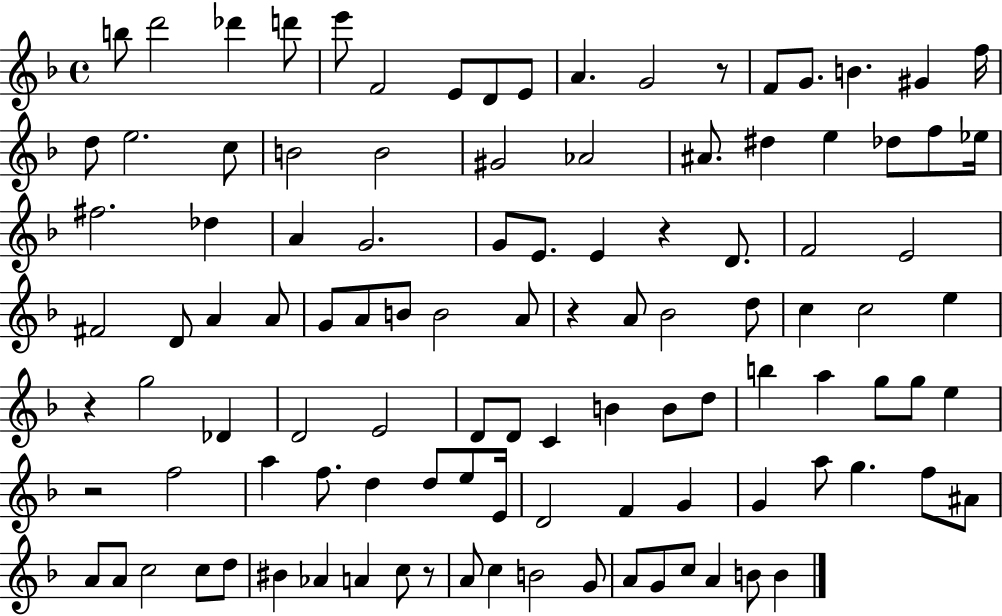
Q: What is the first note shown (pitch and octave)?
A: B5